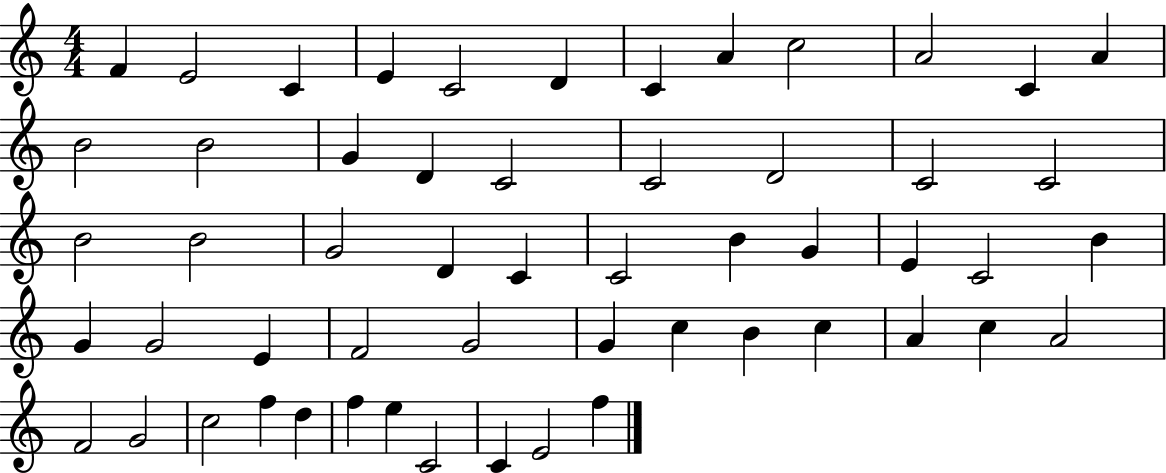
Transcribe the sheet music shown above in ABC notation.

X:1
T:
M:4/4
L:1/8
K:C
F2 E4 C2 | E2 C4 D2 | C2 A2 c4 | A4 C2 A2 |
B4 B4 | G2 D2 C4 | C4 D4 | C4 C4 |
B4 B4 | G4 D2 C2 | C4 B2 G2 | E2 C4 B2 |
G2 G4 E2 | F4 G4 | G2 c2 B2 c2 | A2 c2 A4 |
F4 G4 | c4 f2 d2 | f2 e2 C4 | C2 E4 f2 |]